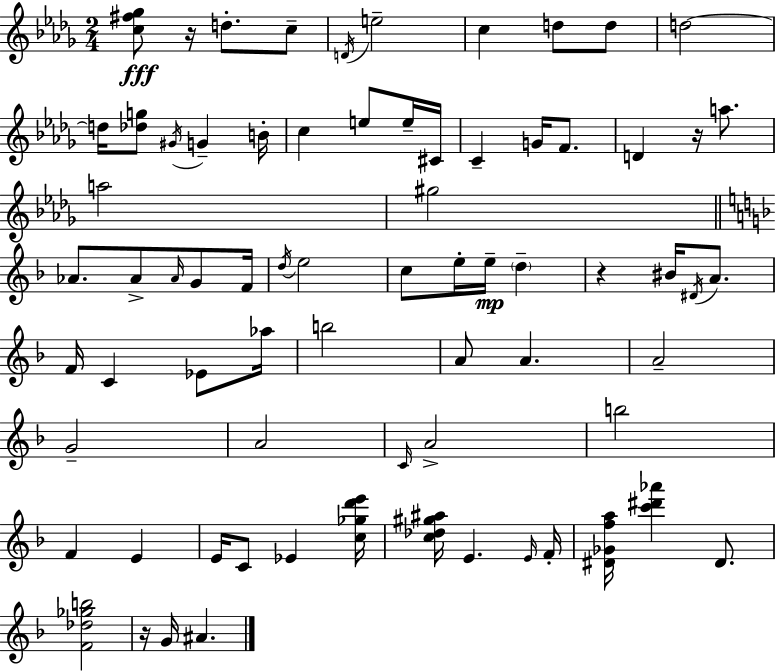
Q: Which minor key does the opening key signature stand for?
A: Bb minor